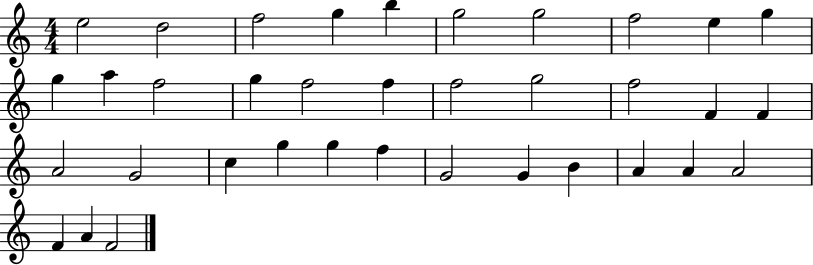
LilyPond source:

{
  \clef treble
  \numericTimeSignature
  \time 4/4
  \key c \major
  e''2 d''2 | f''2 g''4 b''4 | g''2 g''2 | f''2 e''4 g''4 | \break g''4 a''4 f''2 | g''4 f''2 f''4 | f''2 g''2 | f''2 f'4 f'4 | \break a'2 g'2 | c''4 g''4 g''4 f''4 | g'2 g'4 b'4 | a'4 a'4 a'2 | \break f'4 a'4 f'2 | \bar "|."
}